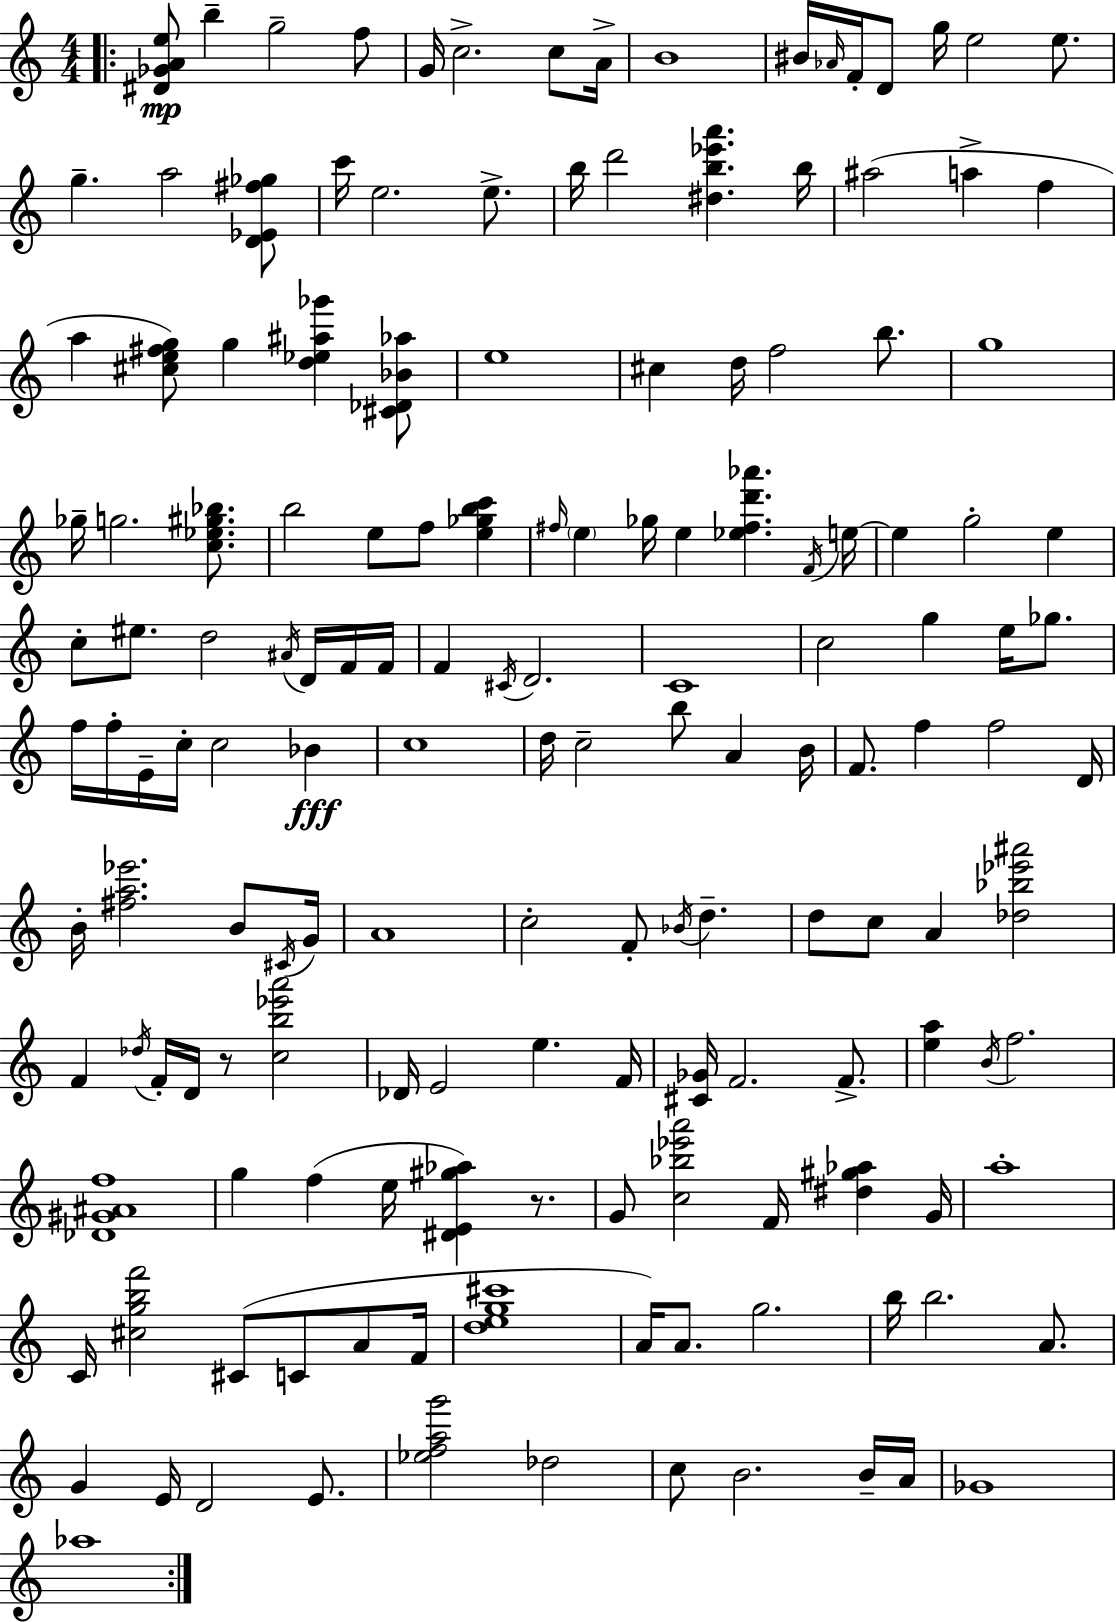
{
  \clef treble
  \numericTimeSignature
  \time 4/4
  \key c \major
  \repeat volta 2 { \bar ".|:" <dis' ges' a' e''>8\mp b''4-- g''2-- f''8 | g'16 c''2.-> c''8 a'16-> | b'1 | bis'16 \grace { aes'16 } f'16-. d'8 g''16 e''2 e''8. | \break g''4.-- a''2 <d' ees' fis'' ges''>8 | c'''16 e''2. e''8.-> | b''16 d'''2 <dis'' b'' ees''' a'''>4. b''16 | ais''2( a''4-> f''4 | \break a''4 <cis'' e'' fis'' g''>8) g''4 <d'' ees'' ais'' ges'''>4 <cis' des' bes' aes''>8 | e''1 | cis''4 d''16 f''2 b''8. | g''1 | \break ges''16-- g''2. <c'' ees'' gis'' bes''>8. | b''2 e''8 f''8 <e'' ges'' b'' c'''>4 | \grace { fis''16 } \parenthesize e''4 ges''16 e''4 <ees'' fis'' d''' aes'''>4. \acciaccatura { f'16 } e''16~ | e''4 g''2-. e''4 | \break c''8-. eis''8. d''2 \acciaccatura { ais'16 } d'16 f'16 f'16 | f'4 \acciaccatura { cis'16 } d'2. | c'1 | c''2 g''4 e''16 ges''8. | \break f''16 f''16-. e'16-- c''16-. c''2 bes'4\fff | c''1 | d''16 c''2-- b''8 a'4 b'16 | f'8. f''4 f''2 d'16 | \break b'16-. <fis'' a'' ees'''>2. b'8 \acciaccatura { cis'16 } g'16 | a'1 | c''2-. f'8-. \acciaccatura { bes'16 } d''4.-- | d''8 c''8 a'4 <des'' bes'' ees''' ais'''>2 | \break f'4 \acciaccatura { des''16 } f'16-. d'16 r8 <c'' b'' ees''' a'''>2 | des'16 e'2 e''4. f'16 | <cis' ges'>16 f'2. f'8.-> | <e'' a''>4 \acciaccatura { b'16 } f''2. | \break <des' gis' ais' f''>1 | g''4 f''4( e''16 <dis' e' gis'' aes''>4) r8. | g'8 <c'' bes'' ees''' a'''>2 f'16 <dis'' gis'' aes''>4 g'16 | a''1-. | \break c'16 <cis'' g'' b'' f'''>2 cis'8( c'8 a'8 f'16 | <d'' e'' g'' cis'''>1 | a'16) a'8. g''2. | b''16 b''2. a'8. | \break g'4 e'16 d'2 e'8. | <ees'' f'' a'' g'''>2 des''2 | c''8 b'2. b'16-- a'16 | ges'1 | \break aes''1 | }
}